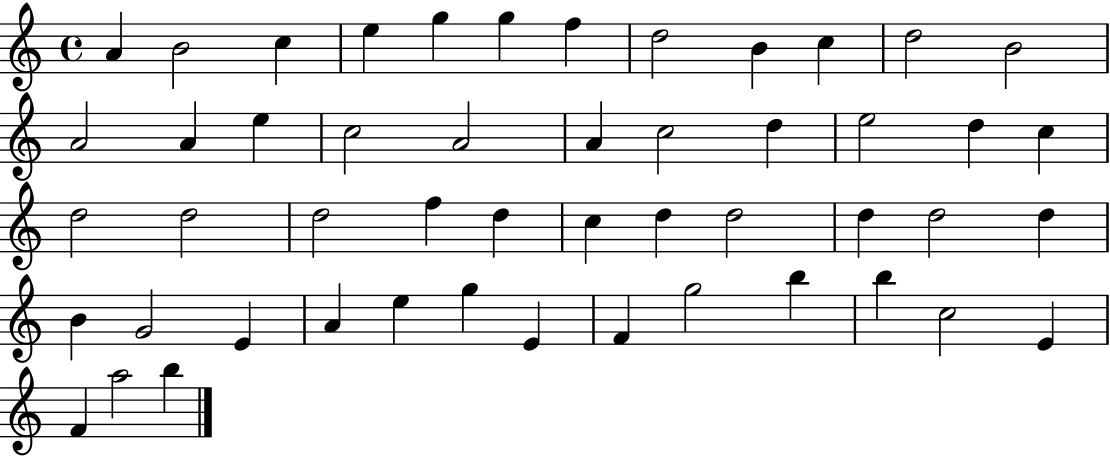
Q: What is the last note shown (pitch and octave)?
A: B5